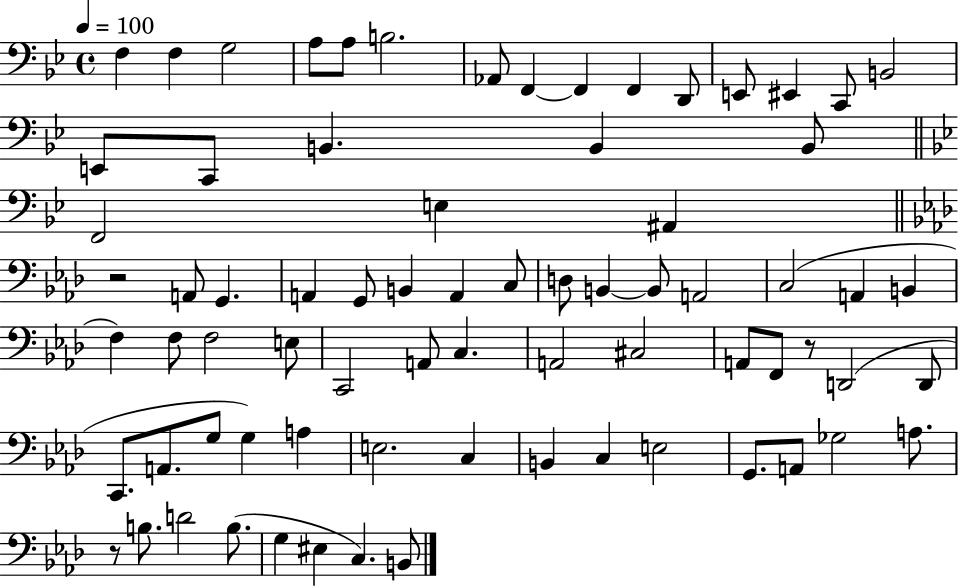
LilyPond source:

{
  \clef bass
  \time 4/4
  \defaultTimeSignature
  \key bes \major
  \tempo 4 = 100
  f4 f4 g2 | a8 a8 b2. | aes,8 f,4~ f,4 f,4 d,8 | e,8 eis,4 c,8 b,2 | \break e,8 c,8 b,4. b,4 b,8 | \bar "||" \break \key g \minor f,2 e4 ais,4 | \bar "||" \break \key f \minor r2 a,8 g,4. | a,4 g,8 b,4 a,4 c8 | d8 b,4~ b,8 a,2 | c2( a,4 b,4 | \break f4) f8 f2 e8 | c,2 a,8 c4. | a,2 cis2 | a,8 f,8 r8 d,2( d,8 | \break c,8. a,8. g8 g4) a4 | e2. c4 | b,4 c4 e2 | g,8. a,8 ges2 a8. | \break r8 b8. d'2 b8.( | g4 eis4 c4.) b,8 | \bar "|."
}